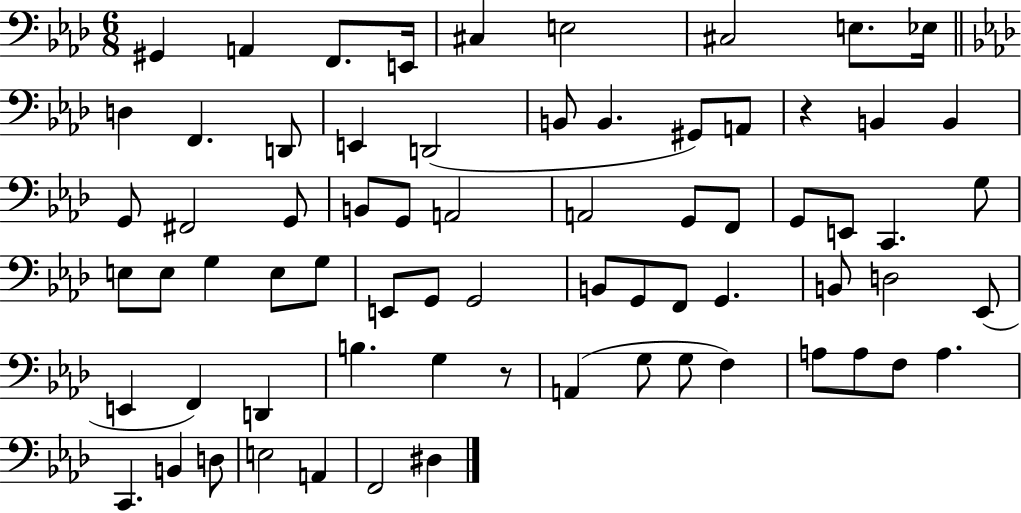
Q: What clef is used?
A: bass